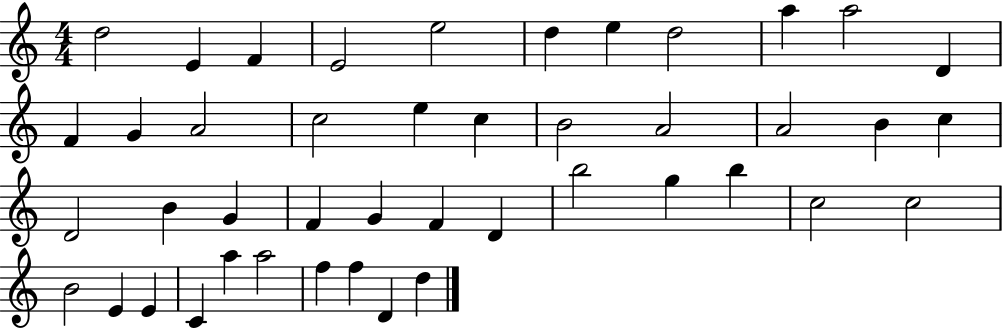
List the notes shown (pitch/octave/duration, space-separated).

D5/h E4/q F4/q E4/h E5/h D5/q E5/q D5/h A5/q A5/h D4/q F4/q G4/q A4/h C5/h E5/q C5/q B4/h A4/h A4/h B4/q C5/q D4/h B4/q G4/q F4/q G4/q F4/q D4/q B5/h G5/q B5/q C5/h C5/h B4/h E4/q E4/q C4/q A5/q A5/h F5/q F5/q D4/q D5/q